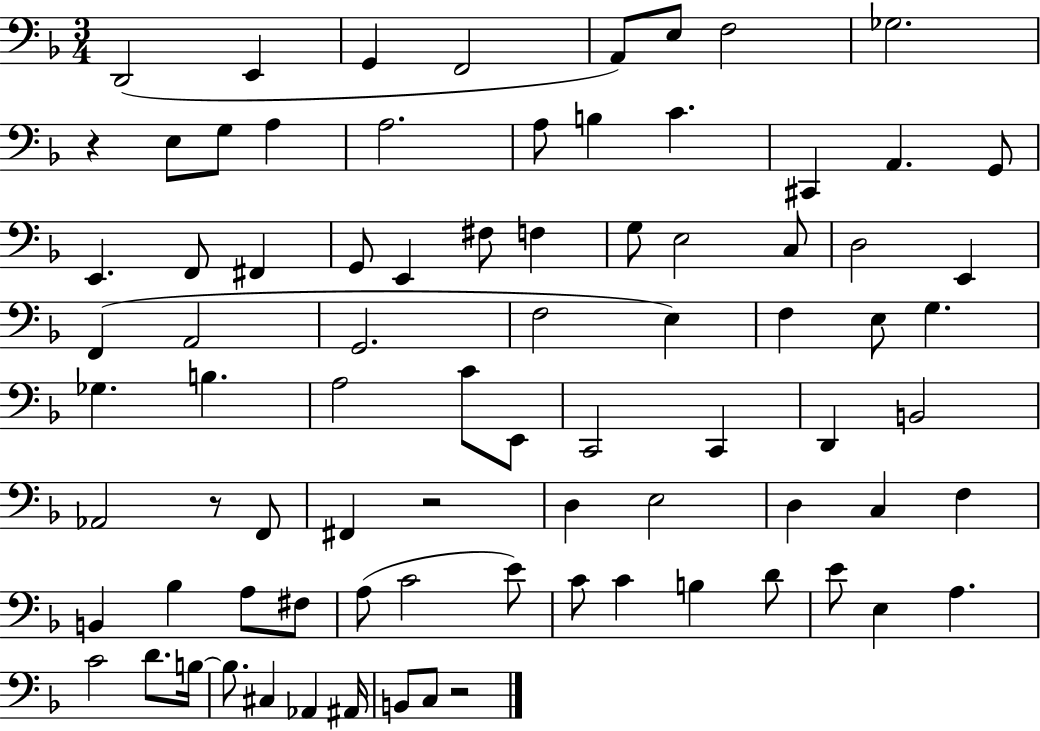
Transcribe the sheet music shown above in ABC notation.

X:1
T:
M:3/4
L:1/8
K:F clef=bass
(D,,4 E,,2 | G,,2 F,,4 | A,,) E, F,4 | _G,6 |
z2 E, G, A,2 | A,6 | A, =B,2 C3 | ^C,,2 A,,3 G,, |
E,,3 F,, ^F,,2 | G,, E,,2 ^F, =F,2 | G, E,4 C, | D,4 E,,2 |
(F,,2 A,,4 | G,,6 | F,4 E,2) | F,2 E, G,3 |
_G,3 =B,3 | A,4 C E,, | C,,4 C,,2 | D,,2 =B,,4 |
_A,,4 z F,, | ^F,,2 z4 | D,2 E,4 | D,2 C,2 F,2 |
=B,,2 _B,2 A, ^F, | (A, C4 E) | C C2 =B,2 D | E E,2 A,3 |
C4 D3/2 =B,/2- | =B,3/2 ^C,2 _A,,2 ^A,,/2 | =B,, C, z4 |]